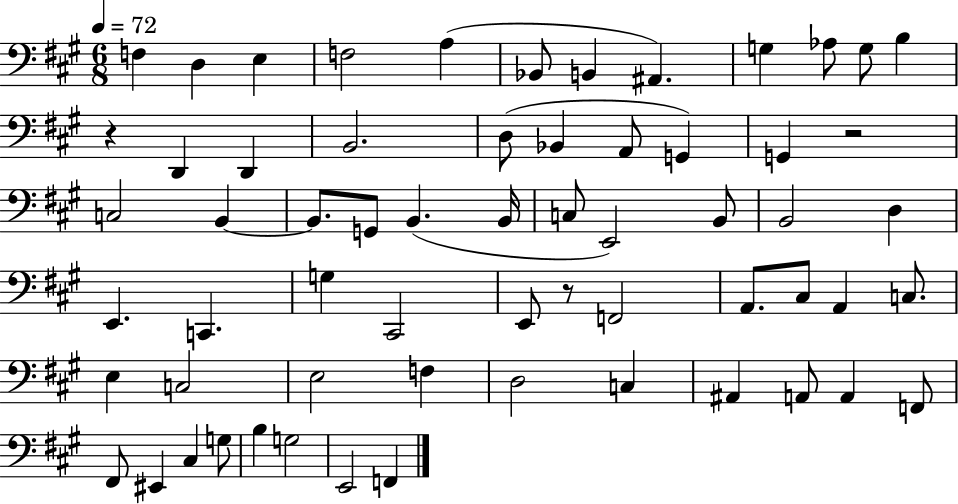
X:1
T:
M:6/8
L:1/8
Q:1/4=72
K:A clef=bass
=F,2 D,2 E,2 | =F,4 (A,2 | _B,, =B,,2 ^A,,3) | =G,2 _A, =G, B,2 |
z2 D,,2 D,,2 | B,,6 | (D, _B,,2 A,, =G,,2) | =G,,2 z4 |
=C,4 B,,2- | B,,3/2 =G,, (B,,3 B,,/2 | =C, E,,4) B,, | B,,4 D,2 |
E,,3 =C,,3 | =G,2 C,,4 | E,, z =F,,4 | A,,3/2 C, A,,2 =C,3/2 |
E,2 =C,4 | E,4 =F,2 | D,4 =C,2 | ^A,,2 =A,, =A,,2 =F,, |
F,, ^E,,2 C,2 =G, | B,2 =G,4 | E,,4 =F,,2 |]